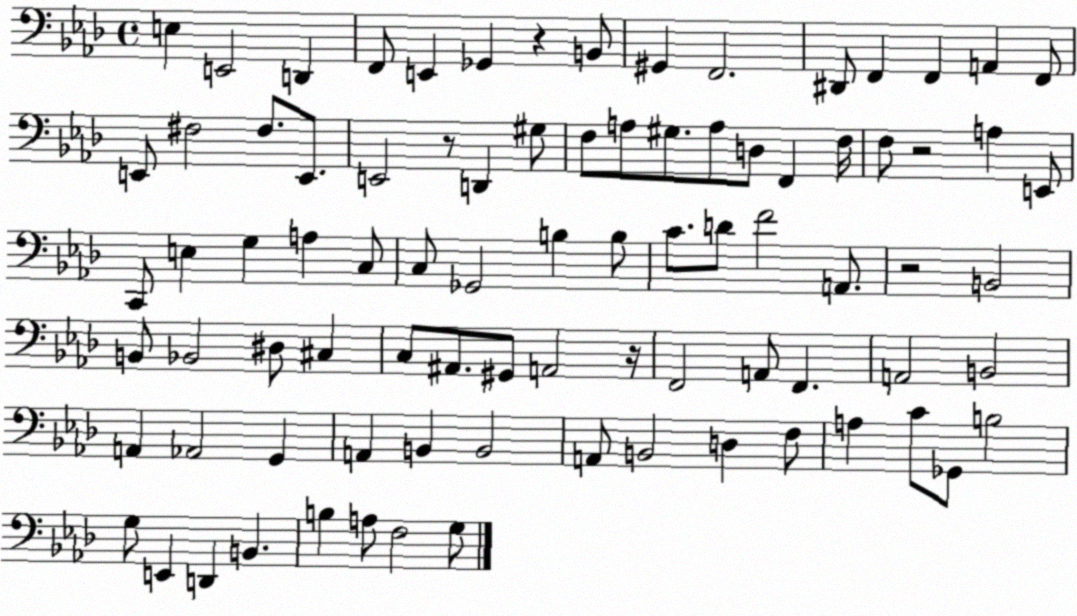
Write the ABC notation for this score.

X:1
T:
M:C
L:1/8
K:Ab clef=bass
=E,2 =E,,4 =D,,2 | F,, =E,,2 _G,,2 z2 =B,, | ^G,,2 F,,6 | ^D,, F,,2 F,,2 =A,,2 F,, |
=E,, ^F,4 ^F,3/2 =E,,3/2 | =E,,4 z =D,,2 ^G, | F, =A, ^G,3/2 =A, =D, F,,2 F,/2 | F, z4 =A,2 =E,, |
C,, =E,2 G,2 =A,2 C, | C, _G,,4 =B,2 =B, | C3/2 =D F4 =A,,3/2 | z4 =B,,4 |
=B,, _B,,4 ^D, ^C,2 | C, ^A,,3/2 ^G,, =A,,4 z/2 | F,,4 =A,, F,,3 | =A,,4 =B,,4 |
=A,,2 _A,,4 G,,2 | =A,,2 =B,,2 =B,,4 | =A,, =B,,4 =D,2 F, | =A,2 C _G,, =B,4 |
G, =E,,2 =D,,2 =B,,3 | =B,2 =A, F,4 G, |]